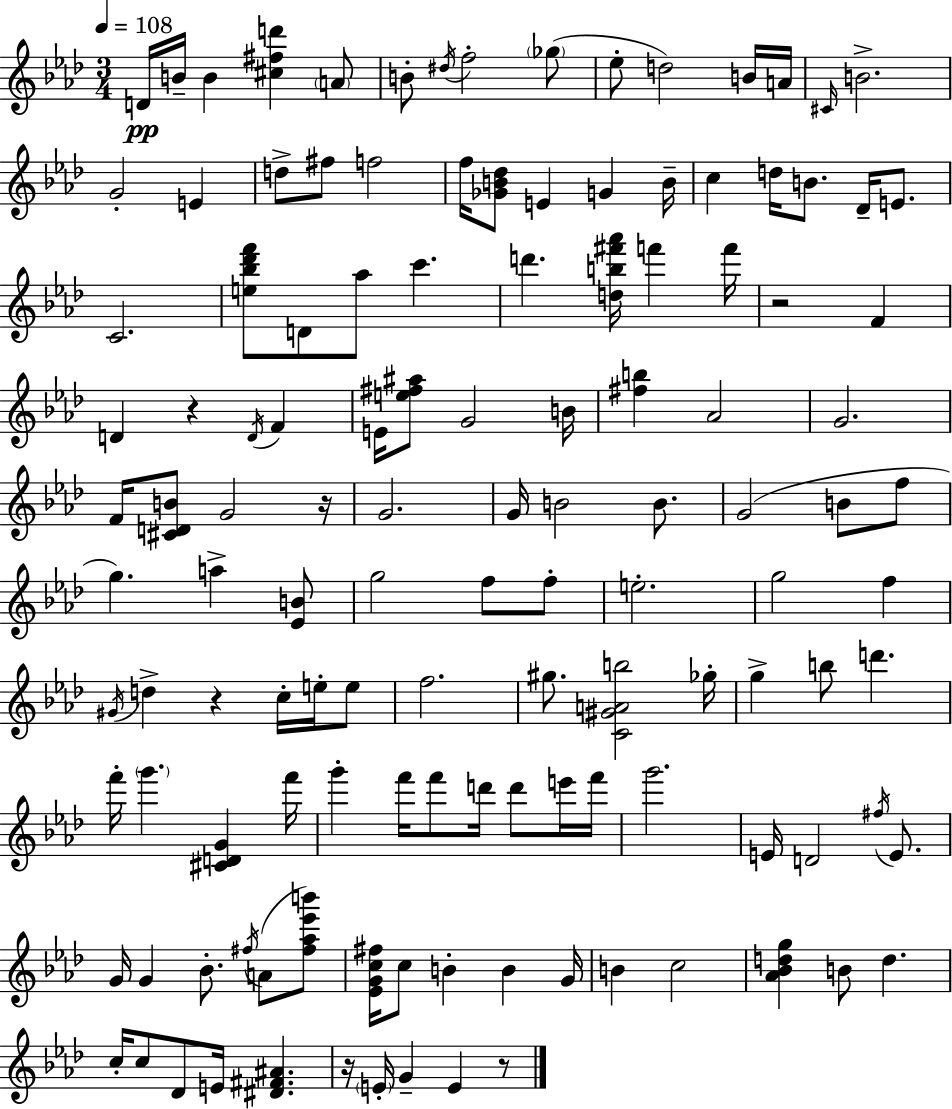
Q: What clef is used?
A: treble